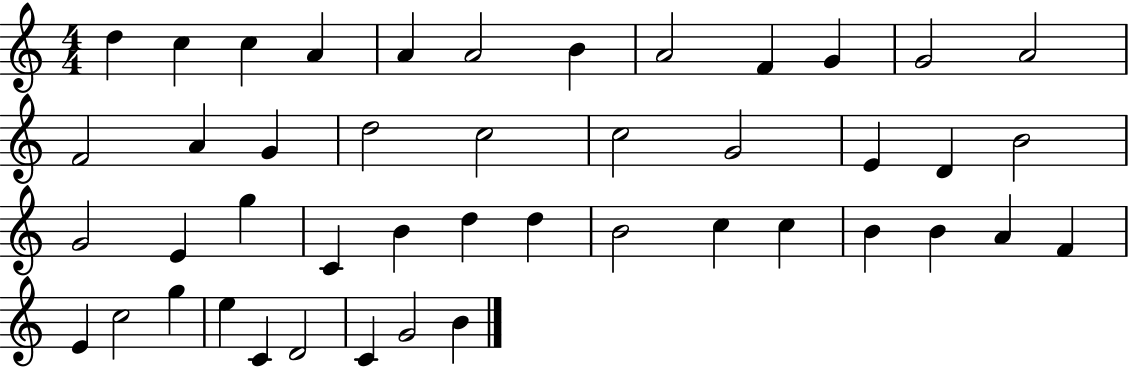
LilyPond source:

{
  \clef treble
  \numericTimeSignature
  \time 4/4
  \key c \major
  d''4 c''4 c''4 a'4 | a'4 a'2 b'4 | a'2 f'4 g'4 | g'2 a'2 | \break f'2 a'4 g'4 | d''2 c''2 | c''2 g'2 | e'4 d'4 b'2 | \break g'2 e'4 g''4 | c'4 b'4 d''4 d''4 | b'2 c''4 c''4 | b'4 b'4 a'4 f'4 | \break e'4 c''2 g''4 | e''4 c'4 d'2 | c'4 g'2 b'4 | \bar "|."
}